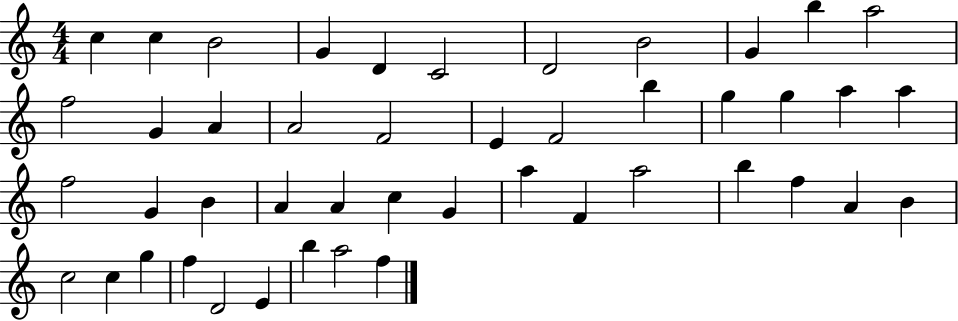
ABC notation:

X:1
T:
M:4/4
L:1/8
K:C
c2 c2 B4 | G2 D2 C4 | D4 B4 | G2 b2 a4 |
f4 G2 A2 | A4 F4 | E2 F4 b2 | g2 g2 a2 a2 |
f4 G2 B2 | A2 A2 c2 G2 | a2 F2 a4 | b2 f2 A2 B2 |
c4 c2 g2 | f2 D4 E2 | b2 a4 f2 |]